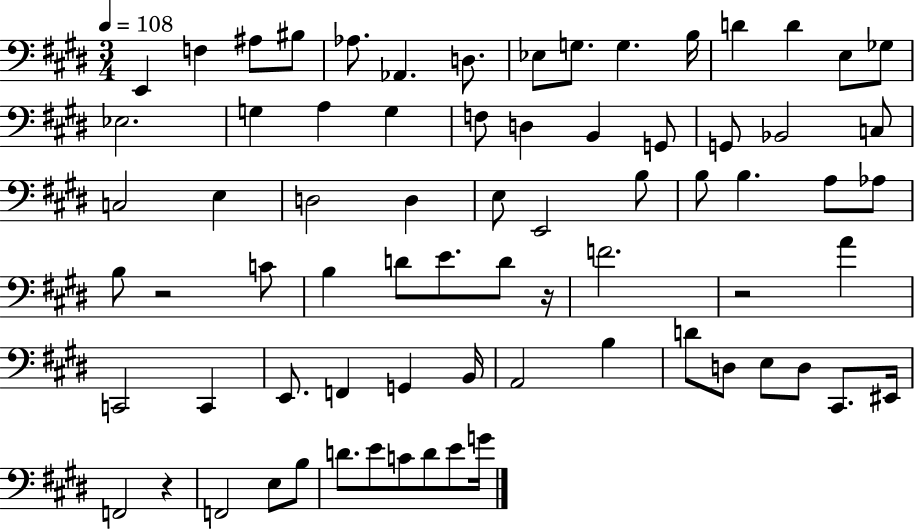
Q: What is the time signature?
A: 3/4